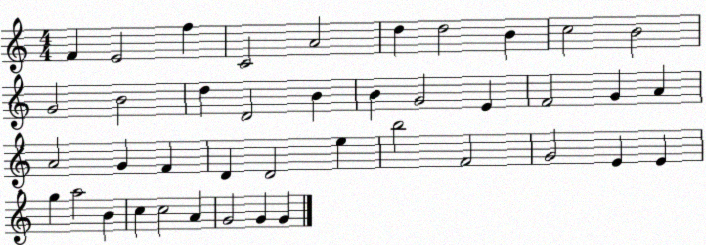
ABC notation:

X:1
T:
M:4/4
L:1/8
K:C
F2 E4 f2 | C4 A4 | d2 d4 B2 | c4 B4 |
G4 B4 | d2 D4 B2 | B2 G4 E2 | F4 G2 A2 |
A4 G2 F2 | D2 D4 e2 | b4 F4 | G4 E2 E2 |
g2 a4 B2 | c2 c4 A2 | G4 G2 G2 |]